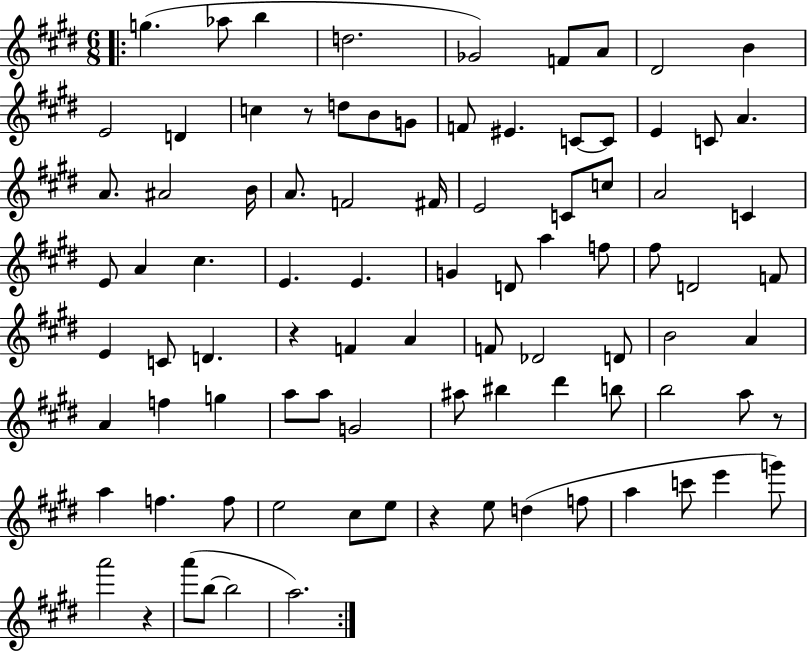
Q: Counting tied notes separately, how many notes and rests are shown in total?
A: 90